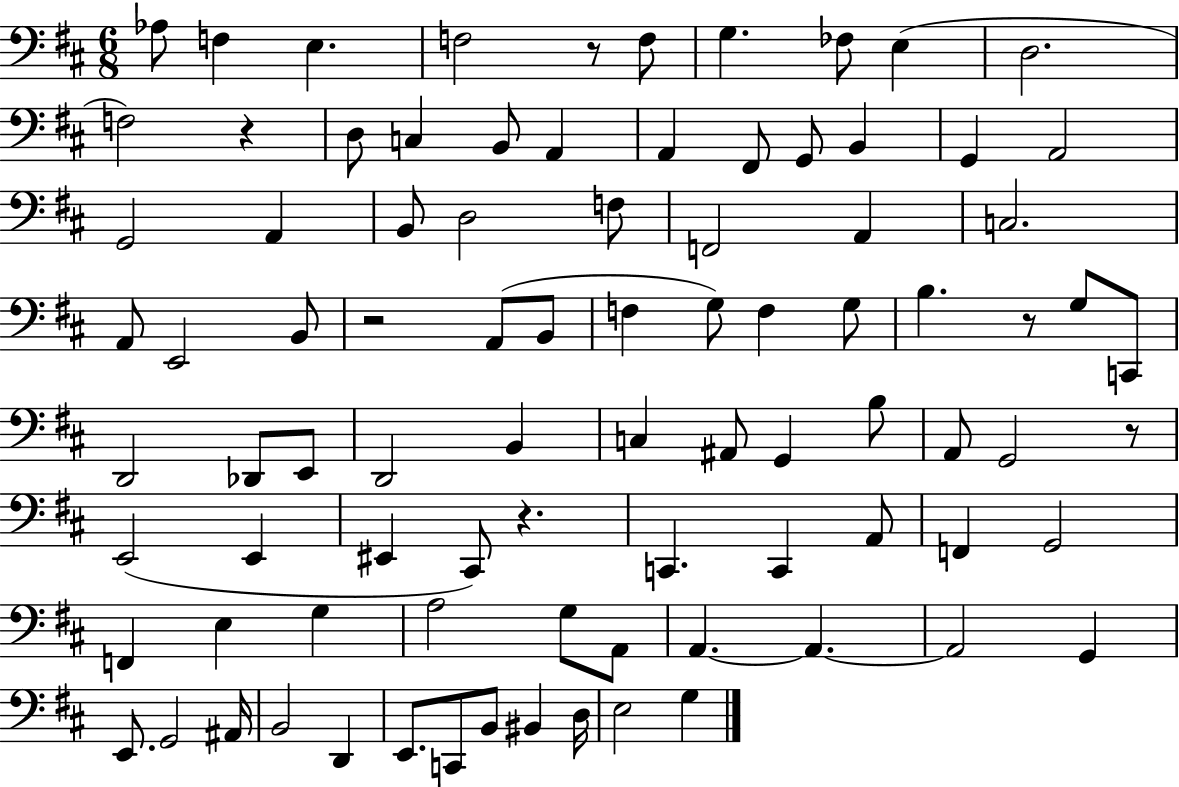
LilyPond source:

{
  \clef bass
  \numericTimeSignature
  \time 6/8
  \key d \major
  aes8 f4 e4. | f2 r8 f8 | g4. fes8 e4( | d2. | \break f2) r4 | d8 c4 b,8 a,4 | a,4 fis,8 g,8 b,4 | g,4 a,2 | \break g,2 a,4 | b,8 d2 f8 | f,2 a,4 | c2. | \break a,8 e,2 b,8 | r2 a,8( b,8 | f4 g8) f4 g8 | b4. r8 g8 c,8 | \break d,2 des,8 e,8 | d,2 b,4 | c4 ais,8 g,4 b8 | a,8 g,2 r8 | \break e,2( e,4 | eis,4 cis,8) r4. | c,4. c,4 a,8 | f,4 g,2 | \break f,4 e4 g4 | a2 g8 a,8 | a,4.~ a,4.~ | a,2 g,4 | \break e,8. g,2 ais,16 | b,2 d,4 | e,8. c,8 b,8 bis,4 d16 | e2 g4 | \break \bar "|."
}